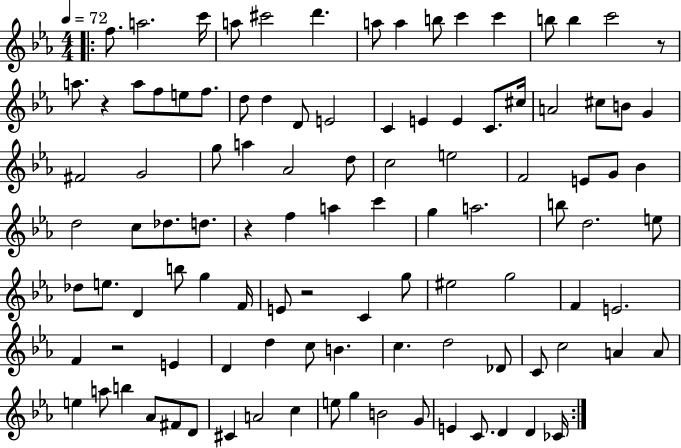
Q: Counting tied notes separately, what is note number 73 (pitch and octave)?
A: D5